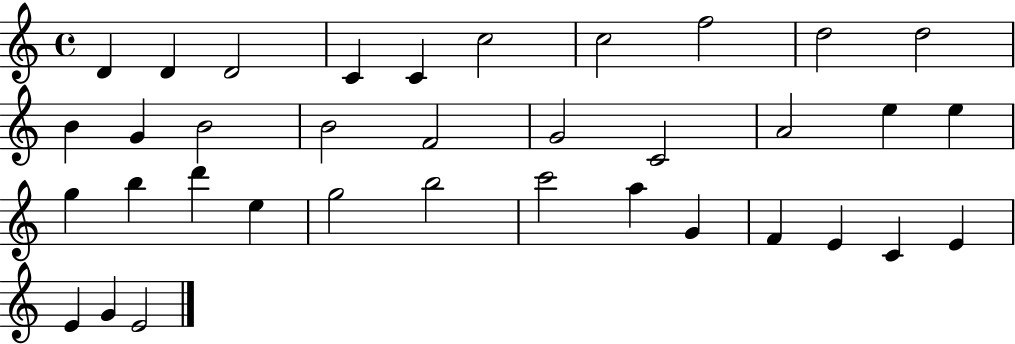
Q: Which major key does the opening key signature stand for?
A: C major